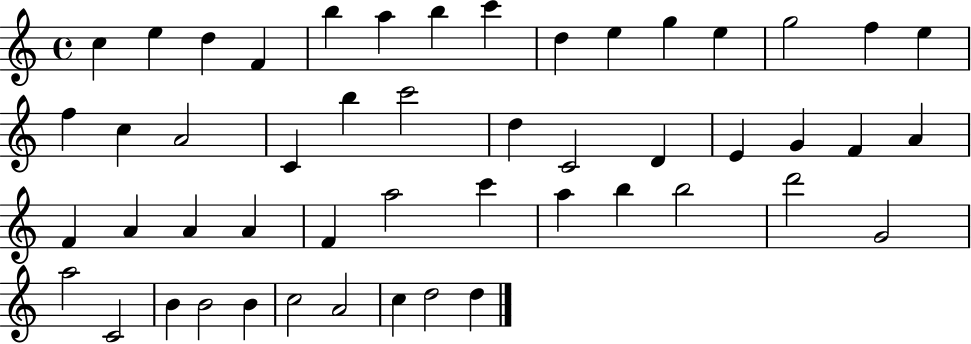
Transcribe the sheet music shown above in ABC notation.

X:1
T:
M:C
L:1/8
K:C
c2 e2 d2 F2 | b2 a2 b2 c'2 | d2 e2 g2 e2 | g4 f2 e2 |
f2 c2 A4 | C2 b2 c'4 | d2 C4 D2 | E2 G2 F2 A2 |
F2 A2 A2 A2 | F2 a4 c'2 | a2 b2 b4 | d'4 G4 |
a4 C4 | B2 B4 B2 | c4 A4 | c2 d4 d2 |]